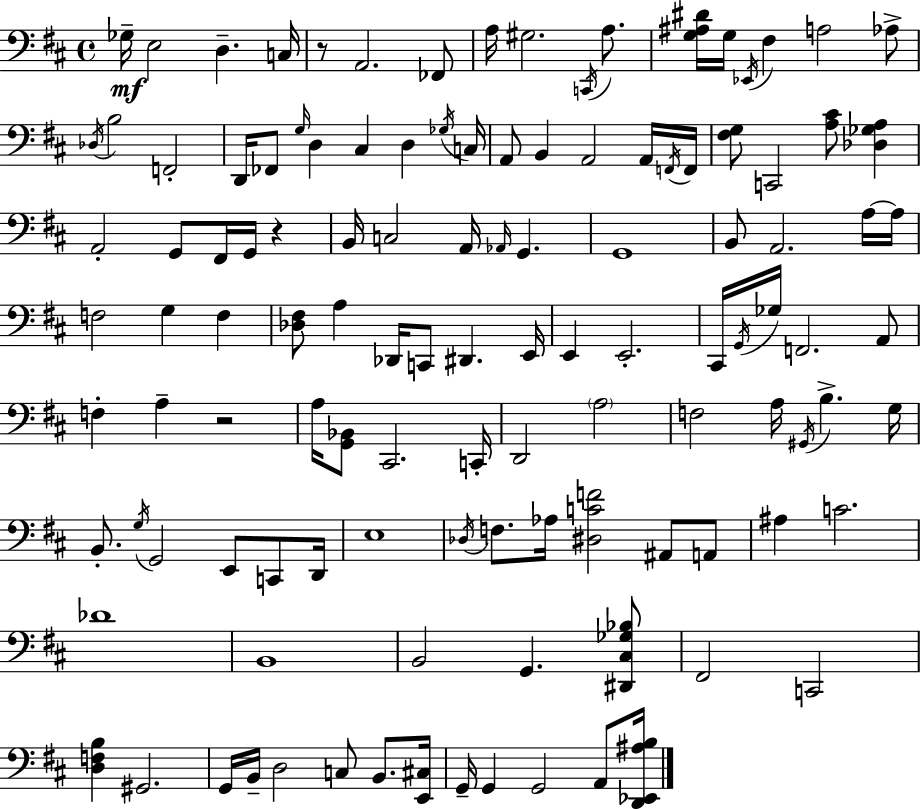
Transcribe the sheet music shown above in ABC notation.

X:1
T:
M:C
L:1/8
K:D clef=bass
!mf!!tenuto!_G,/2 E,4 !tenuto!D,3 =C,/2 | z A,,6 _F,, | A,/2 ^G,6 {/=C,,/2} A,3/2 | [G,^A,^D]/2 G,/2 {/_E,,/2} F,2 =A,4 !accent!_A, |
{/_D,/2} B,4 .=F,,4 | D,,/2 _F,, {G,/2} D,2 C,2 D,2 {/_G,/2} =C,/2 | A,, B,,2 A,,4 A,,/2 {/=F,,/2} =F,,/2 | [F,G,] =C,,4 [A,^C] [_D,_G,A,]2 |
.A,,4 G,, F,,/2 G,,/2 z2 | B,,/2 =C,4 A,,/2 {_A,,/2} G,,3 | G,,8 | B,, A,,6 A,/2- A,/2 |
=F,4 G,2 =F,2 | [_D,F,] A,2 _D,,/2 =C,, ^D,,3 E,,/2 | E,,2 .E,,6 | C,,/2 {/G,,/2} _G,/2 =F,,6 A,, |
.=F,2 !tenuto!A,2 z4 | A,/2 [G,,_B,,] C,,6 .=C,,/2 | D,,4 A,4 | =F,4 A,/2 {/^G,,/2} !accent!B,3 =G,/2 |
.B,,3/2 {/G,/2} G,,4 E,, =C,, D,,/2 | E,8 | {/_D,/2} =F,3/2 _A,/2 [^D,=C=F]4 ^A,, =A,, | ^A,2 =C6 |
_D8 | B,,8 | B,,4 G,,3 [^D,,C,_G,_B,] | F,,4 =C,,4 |
[D,=F,B,]2 ^G,,6 | G,,/2 !tenuto!B,,/2 D,4 =C, B,,3/2 [E,,^C,]/2 | !tenuto!G,,/2 G,,2 G,,4 A,, [D,,_E,,^A,B,]/2 |]